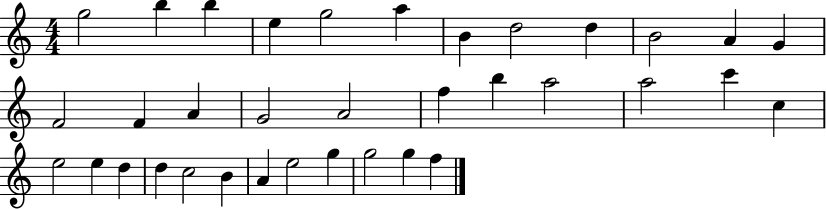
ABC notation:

X:1
T:
M:4/4
L:1/8
K:C
g4 b2 b2 | e2 g4 a2 | B2 d4 d2 | B4 A2 G2 |
F4 F2 A2 | G4 A4 | f2 b2 a4 | a4 c'2 c2 |
e4 e2 d2 | d2 c4 B2 | A2 e4 g2 | g4 g2 f2 |]